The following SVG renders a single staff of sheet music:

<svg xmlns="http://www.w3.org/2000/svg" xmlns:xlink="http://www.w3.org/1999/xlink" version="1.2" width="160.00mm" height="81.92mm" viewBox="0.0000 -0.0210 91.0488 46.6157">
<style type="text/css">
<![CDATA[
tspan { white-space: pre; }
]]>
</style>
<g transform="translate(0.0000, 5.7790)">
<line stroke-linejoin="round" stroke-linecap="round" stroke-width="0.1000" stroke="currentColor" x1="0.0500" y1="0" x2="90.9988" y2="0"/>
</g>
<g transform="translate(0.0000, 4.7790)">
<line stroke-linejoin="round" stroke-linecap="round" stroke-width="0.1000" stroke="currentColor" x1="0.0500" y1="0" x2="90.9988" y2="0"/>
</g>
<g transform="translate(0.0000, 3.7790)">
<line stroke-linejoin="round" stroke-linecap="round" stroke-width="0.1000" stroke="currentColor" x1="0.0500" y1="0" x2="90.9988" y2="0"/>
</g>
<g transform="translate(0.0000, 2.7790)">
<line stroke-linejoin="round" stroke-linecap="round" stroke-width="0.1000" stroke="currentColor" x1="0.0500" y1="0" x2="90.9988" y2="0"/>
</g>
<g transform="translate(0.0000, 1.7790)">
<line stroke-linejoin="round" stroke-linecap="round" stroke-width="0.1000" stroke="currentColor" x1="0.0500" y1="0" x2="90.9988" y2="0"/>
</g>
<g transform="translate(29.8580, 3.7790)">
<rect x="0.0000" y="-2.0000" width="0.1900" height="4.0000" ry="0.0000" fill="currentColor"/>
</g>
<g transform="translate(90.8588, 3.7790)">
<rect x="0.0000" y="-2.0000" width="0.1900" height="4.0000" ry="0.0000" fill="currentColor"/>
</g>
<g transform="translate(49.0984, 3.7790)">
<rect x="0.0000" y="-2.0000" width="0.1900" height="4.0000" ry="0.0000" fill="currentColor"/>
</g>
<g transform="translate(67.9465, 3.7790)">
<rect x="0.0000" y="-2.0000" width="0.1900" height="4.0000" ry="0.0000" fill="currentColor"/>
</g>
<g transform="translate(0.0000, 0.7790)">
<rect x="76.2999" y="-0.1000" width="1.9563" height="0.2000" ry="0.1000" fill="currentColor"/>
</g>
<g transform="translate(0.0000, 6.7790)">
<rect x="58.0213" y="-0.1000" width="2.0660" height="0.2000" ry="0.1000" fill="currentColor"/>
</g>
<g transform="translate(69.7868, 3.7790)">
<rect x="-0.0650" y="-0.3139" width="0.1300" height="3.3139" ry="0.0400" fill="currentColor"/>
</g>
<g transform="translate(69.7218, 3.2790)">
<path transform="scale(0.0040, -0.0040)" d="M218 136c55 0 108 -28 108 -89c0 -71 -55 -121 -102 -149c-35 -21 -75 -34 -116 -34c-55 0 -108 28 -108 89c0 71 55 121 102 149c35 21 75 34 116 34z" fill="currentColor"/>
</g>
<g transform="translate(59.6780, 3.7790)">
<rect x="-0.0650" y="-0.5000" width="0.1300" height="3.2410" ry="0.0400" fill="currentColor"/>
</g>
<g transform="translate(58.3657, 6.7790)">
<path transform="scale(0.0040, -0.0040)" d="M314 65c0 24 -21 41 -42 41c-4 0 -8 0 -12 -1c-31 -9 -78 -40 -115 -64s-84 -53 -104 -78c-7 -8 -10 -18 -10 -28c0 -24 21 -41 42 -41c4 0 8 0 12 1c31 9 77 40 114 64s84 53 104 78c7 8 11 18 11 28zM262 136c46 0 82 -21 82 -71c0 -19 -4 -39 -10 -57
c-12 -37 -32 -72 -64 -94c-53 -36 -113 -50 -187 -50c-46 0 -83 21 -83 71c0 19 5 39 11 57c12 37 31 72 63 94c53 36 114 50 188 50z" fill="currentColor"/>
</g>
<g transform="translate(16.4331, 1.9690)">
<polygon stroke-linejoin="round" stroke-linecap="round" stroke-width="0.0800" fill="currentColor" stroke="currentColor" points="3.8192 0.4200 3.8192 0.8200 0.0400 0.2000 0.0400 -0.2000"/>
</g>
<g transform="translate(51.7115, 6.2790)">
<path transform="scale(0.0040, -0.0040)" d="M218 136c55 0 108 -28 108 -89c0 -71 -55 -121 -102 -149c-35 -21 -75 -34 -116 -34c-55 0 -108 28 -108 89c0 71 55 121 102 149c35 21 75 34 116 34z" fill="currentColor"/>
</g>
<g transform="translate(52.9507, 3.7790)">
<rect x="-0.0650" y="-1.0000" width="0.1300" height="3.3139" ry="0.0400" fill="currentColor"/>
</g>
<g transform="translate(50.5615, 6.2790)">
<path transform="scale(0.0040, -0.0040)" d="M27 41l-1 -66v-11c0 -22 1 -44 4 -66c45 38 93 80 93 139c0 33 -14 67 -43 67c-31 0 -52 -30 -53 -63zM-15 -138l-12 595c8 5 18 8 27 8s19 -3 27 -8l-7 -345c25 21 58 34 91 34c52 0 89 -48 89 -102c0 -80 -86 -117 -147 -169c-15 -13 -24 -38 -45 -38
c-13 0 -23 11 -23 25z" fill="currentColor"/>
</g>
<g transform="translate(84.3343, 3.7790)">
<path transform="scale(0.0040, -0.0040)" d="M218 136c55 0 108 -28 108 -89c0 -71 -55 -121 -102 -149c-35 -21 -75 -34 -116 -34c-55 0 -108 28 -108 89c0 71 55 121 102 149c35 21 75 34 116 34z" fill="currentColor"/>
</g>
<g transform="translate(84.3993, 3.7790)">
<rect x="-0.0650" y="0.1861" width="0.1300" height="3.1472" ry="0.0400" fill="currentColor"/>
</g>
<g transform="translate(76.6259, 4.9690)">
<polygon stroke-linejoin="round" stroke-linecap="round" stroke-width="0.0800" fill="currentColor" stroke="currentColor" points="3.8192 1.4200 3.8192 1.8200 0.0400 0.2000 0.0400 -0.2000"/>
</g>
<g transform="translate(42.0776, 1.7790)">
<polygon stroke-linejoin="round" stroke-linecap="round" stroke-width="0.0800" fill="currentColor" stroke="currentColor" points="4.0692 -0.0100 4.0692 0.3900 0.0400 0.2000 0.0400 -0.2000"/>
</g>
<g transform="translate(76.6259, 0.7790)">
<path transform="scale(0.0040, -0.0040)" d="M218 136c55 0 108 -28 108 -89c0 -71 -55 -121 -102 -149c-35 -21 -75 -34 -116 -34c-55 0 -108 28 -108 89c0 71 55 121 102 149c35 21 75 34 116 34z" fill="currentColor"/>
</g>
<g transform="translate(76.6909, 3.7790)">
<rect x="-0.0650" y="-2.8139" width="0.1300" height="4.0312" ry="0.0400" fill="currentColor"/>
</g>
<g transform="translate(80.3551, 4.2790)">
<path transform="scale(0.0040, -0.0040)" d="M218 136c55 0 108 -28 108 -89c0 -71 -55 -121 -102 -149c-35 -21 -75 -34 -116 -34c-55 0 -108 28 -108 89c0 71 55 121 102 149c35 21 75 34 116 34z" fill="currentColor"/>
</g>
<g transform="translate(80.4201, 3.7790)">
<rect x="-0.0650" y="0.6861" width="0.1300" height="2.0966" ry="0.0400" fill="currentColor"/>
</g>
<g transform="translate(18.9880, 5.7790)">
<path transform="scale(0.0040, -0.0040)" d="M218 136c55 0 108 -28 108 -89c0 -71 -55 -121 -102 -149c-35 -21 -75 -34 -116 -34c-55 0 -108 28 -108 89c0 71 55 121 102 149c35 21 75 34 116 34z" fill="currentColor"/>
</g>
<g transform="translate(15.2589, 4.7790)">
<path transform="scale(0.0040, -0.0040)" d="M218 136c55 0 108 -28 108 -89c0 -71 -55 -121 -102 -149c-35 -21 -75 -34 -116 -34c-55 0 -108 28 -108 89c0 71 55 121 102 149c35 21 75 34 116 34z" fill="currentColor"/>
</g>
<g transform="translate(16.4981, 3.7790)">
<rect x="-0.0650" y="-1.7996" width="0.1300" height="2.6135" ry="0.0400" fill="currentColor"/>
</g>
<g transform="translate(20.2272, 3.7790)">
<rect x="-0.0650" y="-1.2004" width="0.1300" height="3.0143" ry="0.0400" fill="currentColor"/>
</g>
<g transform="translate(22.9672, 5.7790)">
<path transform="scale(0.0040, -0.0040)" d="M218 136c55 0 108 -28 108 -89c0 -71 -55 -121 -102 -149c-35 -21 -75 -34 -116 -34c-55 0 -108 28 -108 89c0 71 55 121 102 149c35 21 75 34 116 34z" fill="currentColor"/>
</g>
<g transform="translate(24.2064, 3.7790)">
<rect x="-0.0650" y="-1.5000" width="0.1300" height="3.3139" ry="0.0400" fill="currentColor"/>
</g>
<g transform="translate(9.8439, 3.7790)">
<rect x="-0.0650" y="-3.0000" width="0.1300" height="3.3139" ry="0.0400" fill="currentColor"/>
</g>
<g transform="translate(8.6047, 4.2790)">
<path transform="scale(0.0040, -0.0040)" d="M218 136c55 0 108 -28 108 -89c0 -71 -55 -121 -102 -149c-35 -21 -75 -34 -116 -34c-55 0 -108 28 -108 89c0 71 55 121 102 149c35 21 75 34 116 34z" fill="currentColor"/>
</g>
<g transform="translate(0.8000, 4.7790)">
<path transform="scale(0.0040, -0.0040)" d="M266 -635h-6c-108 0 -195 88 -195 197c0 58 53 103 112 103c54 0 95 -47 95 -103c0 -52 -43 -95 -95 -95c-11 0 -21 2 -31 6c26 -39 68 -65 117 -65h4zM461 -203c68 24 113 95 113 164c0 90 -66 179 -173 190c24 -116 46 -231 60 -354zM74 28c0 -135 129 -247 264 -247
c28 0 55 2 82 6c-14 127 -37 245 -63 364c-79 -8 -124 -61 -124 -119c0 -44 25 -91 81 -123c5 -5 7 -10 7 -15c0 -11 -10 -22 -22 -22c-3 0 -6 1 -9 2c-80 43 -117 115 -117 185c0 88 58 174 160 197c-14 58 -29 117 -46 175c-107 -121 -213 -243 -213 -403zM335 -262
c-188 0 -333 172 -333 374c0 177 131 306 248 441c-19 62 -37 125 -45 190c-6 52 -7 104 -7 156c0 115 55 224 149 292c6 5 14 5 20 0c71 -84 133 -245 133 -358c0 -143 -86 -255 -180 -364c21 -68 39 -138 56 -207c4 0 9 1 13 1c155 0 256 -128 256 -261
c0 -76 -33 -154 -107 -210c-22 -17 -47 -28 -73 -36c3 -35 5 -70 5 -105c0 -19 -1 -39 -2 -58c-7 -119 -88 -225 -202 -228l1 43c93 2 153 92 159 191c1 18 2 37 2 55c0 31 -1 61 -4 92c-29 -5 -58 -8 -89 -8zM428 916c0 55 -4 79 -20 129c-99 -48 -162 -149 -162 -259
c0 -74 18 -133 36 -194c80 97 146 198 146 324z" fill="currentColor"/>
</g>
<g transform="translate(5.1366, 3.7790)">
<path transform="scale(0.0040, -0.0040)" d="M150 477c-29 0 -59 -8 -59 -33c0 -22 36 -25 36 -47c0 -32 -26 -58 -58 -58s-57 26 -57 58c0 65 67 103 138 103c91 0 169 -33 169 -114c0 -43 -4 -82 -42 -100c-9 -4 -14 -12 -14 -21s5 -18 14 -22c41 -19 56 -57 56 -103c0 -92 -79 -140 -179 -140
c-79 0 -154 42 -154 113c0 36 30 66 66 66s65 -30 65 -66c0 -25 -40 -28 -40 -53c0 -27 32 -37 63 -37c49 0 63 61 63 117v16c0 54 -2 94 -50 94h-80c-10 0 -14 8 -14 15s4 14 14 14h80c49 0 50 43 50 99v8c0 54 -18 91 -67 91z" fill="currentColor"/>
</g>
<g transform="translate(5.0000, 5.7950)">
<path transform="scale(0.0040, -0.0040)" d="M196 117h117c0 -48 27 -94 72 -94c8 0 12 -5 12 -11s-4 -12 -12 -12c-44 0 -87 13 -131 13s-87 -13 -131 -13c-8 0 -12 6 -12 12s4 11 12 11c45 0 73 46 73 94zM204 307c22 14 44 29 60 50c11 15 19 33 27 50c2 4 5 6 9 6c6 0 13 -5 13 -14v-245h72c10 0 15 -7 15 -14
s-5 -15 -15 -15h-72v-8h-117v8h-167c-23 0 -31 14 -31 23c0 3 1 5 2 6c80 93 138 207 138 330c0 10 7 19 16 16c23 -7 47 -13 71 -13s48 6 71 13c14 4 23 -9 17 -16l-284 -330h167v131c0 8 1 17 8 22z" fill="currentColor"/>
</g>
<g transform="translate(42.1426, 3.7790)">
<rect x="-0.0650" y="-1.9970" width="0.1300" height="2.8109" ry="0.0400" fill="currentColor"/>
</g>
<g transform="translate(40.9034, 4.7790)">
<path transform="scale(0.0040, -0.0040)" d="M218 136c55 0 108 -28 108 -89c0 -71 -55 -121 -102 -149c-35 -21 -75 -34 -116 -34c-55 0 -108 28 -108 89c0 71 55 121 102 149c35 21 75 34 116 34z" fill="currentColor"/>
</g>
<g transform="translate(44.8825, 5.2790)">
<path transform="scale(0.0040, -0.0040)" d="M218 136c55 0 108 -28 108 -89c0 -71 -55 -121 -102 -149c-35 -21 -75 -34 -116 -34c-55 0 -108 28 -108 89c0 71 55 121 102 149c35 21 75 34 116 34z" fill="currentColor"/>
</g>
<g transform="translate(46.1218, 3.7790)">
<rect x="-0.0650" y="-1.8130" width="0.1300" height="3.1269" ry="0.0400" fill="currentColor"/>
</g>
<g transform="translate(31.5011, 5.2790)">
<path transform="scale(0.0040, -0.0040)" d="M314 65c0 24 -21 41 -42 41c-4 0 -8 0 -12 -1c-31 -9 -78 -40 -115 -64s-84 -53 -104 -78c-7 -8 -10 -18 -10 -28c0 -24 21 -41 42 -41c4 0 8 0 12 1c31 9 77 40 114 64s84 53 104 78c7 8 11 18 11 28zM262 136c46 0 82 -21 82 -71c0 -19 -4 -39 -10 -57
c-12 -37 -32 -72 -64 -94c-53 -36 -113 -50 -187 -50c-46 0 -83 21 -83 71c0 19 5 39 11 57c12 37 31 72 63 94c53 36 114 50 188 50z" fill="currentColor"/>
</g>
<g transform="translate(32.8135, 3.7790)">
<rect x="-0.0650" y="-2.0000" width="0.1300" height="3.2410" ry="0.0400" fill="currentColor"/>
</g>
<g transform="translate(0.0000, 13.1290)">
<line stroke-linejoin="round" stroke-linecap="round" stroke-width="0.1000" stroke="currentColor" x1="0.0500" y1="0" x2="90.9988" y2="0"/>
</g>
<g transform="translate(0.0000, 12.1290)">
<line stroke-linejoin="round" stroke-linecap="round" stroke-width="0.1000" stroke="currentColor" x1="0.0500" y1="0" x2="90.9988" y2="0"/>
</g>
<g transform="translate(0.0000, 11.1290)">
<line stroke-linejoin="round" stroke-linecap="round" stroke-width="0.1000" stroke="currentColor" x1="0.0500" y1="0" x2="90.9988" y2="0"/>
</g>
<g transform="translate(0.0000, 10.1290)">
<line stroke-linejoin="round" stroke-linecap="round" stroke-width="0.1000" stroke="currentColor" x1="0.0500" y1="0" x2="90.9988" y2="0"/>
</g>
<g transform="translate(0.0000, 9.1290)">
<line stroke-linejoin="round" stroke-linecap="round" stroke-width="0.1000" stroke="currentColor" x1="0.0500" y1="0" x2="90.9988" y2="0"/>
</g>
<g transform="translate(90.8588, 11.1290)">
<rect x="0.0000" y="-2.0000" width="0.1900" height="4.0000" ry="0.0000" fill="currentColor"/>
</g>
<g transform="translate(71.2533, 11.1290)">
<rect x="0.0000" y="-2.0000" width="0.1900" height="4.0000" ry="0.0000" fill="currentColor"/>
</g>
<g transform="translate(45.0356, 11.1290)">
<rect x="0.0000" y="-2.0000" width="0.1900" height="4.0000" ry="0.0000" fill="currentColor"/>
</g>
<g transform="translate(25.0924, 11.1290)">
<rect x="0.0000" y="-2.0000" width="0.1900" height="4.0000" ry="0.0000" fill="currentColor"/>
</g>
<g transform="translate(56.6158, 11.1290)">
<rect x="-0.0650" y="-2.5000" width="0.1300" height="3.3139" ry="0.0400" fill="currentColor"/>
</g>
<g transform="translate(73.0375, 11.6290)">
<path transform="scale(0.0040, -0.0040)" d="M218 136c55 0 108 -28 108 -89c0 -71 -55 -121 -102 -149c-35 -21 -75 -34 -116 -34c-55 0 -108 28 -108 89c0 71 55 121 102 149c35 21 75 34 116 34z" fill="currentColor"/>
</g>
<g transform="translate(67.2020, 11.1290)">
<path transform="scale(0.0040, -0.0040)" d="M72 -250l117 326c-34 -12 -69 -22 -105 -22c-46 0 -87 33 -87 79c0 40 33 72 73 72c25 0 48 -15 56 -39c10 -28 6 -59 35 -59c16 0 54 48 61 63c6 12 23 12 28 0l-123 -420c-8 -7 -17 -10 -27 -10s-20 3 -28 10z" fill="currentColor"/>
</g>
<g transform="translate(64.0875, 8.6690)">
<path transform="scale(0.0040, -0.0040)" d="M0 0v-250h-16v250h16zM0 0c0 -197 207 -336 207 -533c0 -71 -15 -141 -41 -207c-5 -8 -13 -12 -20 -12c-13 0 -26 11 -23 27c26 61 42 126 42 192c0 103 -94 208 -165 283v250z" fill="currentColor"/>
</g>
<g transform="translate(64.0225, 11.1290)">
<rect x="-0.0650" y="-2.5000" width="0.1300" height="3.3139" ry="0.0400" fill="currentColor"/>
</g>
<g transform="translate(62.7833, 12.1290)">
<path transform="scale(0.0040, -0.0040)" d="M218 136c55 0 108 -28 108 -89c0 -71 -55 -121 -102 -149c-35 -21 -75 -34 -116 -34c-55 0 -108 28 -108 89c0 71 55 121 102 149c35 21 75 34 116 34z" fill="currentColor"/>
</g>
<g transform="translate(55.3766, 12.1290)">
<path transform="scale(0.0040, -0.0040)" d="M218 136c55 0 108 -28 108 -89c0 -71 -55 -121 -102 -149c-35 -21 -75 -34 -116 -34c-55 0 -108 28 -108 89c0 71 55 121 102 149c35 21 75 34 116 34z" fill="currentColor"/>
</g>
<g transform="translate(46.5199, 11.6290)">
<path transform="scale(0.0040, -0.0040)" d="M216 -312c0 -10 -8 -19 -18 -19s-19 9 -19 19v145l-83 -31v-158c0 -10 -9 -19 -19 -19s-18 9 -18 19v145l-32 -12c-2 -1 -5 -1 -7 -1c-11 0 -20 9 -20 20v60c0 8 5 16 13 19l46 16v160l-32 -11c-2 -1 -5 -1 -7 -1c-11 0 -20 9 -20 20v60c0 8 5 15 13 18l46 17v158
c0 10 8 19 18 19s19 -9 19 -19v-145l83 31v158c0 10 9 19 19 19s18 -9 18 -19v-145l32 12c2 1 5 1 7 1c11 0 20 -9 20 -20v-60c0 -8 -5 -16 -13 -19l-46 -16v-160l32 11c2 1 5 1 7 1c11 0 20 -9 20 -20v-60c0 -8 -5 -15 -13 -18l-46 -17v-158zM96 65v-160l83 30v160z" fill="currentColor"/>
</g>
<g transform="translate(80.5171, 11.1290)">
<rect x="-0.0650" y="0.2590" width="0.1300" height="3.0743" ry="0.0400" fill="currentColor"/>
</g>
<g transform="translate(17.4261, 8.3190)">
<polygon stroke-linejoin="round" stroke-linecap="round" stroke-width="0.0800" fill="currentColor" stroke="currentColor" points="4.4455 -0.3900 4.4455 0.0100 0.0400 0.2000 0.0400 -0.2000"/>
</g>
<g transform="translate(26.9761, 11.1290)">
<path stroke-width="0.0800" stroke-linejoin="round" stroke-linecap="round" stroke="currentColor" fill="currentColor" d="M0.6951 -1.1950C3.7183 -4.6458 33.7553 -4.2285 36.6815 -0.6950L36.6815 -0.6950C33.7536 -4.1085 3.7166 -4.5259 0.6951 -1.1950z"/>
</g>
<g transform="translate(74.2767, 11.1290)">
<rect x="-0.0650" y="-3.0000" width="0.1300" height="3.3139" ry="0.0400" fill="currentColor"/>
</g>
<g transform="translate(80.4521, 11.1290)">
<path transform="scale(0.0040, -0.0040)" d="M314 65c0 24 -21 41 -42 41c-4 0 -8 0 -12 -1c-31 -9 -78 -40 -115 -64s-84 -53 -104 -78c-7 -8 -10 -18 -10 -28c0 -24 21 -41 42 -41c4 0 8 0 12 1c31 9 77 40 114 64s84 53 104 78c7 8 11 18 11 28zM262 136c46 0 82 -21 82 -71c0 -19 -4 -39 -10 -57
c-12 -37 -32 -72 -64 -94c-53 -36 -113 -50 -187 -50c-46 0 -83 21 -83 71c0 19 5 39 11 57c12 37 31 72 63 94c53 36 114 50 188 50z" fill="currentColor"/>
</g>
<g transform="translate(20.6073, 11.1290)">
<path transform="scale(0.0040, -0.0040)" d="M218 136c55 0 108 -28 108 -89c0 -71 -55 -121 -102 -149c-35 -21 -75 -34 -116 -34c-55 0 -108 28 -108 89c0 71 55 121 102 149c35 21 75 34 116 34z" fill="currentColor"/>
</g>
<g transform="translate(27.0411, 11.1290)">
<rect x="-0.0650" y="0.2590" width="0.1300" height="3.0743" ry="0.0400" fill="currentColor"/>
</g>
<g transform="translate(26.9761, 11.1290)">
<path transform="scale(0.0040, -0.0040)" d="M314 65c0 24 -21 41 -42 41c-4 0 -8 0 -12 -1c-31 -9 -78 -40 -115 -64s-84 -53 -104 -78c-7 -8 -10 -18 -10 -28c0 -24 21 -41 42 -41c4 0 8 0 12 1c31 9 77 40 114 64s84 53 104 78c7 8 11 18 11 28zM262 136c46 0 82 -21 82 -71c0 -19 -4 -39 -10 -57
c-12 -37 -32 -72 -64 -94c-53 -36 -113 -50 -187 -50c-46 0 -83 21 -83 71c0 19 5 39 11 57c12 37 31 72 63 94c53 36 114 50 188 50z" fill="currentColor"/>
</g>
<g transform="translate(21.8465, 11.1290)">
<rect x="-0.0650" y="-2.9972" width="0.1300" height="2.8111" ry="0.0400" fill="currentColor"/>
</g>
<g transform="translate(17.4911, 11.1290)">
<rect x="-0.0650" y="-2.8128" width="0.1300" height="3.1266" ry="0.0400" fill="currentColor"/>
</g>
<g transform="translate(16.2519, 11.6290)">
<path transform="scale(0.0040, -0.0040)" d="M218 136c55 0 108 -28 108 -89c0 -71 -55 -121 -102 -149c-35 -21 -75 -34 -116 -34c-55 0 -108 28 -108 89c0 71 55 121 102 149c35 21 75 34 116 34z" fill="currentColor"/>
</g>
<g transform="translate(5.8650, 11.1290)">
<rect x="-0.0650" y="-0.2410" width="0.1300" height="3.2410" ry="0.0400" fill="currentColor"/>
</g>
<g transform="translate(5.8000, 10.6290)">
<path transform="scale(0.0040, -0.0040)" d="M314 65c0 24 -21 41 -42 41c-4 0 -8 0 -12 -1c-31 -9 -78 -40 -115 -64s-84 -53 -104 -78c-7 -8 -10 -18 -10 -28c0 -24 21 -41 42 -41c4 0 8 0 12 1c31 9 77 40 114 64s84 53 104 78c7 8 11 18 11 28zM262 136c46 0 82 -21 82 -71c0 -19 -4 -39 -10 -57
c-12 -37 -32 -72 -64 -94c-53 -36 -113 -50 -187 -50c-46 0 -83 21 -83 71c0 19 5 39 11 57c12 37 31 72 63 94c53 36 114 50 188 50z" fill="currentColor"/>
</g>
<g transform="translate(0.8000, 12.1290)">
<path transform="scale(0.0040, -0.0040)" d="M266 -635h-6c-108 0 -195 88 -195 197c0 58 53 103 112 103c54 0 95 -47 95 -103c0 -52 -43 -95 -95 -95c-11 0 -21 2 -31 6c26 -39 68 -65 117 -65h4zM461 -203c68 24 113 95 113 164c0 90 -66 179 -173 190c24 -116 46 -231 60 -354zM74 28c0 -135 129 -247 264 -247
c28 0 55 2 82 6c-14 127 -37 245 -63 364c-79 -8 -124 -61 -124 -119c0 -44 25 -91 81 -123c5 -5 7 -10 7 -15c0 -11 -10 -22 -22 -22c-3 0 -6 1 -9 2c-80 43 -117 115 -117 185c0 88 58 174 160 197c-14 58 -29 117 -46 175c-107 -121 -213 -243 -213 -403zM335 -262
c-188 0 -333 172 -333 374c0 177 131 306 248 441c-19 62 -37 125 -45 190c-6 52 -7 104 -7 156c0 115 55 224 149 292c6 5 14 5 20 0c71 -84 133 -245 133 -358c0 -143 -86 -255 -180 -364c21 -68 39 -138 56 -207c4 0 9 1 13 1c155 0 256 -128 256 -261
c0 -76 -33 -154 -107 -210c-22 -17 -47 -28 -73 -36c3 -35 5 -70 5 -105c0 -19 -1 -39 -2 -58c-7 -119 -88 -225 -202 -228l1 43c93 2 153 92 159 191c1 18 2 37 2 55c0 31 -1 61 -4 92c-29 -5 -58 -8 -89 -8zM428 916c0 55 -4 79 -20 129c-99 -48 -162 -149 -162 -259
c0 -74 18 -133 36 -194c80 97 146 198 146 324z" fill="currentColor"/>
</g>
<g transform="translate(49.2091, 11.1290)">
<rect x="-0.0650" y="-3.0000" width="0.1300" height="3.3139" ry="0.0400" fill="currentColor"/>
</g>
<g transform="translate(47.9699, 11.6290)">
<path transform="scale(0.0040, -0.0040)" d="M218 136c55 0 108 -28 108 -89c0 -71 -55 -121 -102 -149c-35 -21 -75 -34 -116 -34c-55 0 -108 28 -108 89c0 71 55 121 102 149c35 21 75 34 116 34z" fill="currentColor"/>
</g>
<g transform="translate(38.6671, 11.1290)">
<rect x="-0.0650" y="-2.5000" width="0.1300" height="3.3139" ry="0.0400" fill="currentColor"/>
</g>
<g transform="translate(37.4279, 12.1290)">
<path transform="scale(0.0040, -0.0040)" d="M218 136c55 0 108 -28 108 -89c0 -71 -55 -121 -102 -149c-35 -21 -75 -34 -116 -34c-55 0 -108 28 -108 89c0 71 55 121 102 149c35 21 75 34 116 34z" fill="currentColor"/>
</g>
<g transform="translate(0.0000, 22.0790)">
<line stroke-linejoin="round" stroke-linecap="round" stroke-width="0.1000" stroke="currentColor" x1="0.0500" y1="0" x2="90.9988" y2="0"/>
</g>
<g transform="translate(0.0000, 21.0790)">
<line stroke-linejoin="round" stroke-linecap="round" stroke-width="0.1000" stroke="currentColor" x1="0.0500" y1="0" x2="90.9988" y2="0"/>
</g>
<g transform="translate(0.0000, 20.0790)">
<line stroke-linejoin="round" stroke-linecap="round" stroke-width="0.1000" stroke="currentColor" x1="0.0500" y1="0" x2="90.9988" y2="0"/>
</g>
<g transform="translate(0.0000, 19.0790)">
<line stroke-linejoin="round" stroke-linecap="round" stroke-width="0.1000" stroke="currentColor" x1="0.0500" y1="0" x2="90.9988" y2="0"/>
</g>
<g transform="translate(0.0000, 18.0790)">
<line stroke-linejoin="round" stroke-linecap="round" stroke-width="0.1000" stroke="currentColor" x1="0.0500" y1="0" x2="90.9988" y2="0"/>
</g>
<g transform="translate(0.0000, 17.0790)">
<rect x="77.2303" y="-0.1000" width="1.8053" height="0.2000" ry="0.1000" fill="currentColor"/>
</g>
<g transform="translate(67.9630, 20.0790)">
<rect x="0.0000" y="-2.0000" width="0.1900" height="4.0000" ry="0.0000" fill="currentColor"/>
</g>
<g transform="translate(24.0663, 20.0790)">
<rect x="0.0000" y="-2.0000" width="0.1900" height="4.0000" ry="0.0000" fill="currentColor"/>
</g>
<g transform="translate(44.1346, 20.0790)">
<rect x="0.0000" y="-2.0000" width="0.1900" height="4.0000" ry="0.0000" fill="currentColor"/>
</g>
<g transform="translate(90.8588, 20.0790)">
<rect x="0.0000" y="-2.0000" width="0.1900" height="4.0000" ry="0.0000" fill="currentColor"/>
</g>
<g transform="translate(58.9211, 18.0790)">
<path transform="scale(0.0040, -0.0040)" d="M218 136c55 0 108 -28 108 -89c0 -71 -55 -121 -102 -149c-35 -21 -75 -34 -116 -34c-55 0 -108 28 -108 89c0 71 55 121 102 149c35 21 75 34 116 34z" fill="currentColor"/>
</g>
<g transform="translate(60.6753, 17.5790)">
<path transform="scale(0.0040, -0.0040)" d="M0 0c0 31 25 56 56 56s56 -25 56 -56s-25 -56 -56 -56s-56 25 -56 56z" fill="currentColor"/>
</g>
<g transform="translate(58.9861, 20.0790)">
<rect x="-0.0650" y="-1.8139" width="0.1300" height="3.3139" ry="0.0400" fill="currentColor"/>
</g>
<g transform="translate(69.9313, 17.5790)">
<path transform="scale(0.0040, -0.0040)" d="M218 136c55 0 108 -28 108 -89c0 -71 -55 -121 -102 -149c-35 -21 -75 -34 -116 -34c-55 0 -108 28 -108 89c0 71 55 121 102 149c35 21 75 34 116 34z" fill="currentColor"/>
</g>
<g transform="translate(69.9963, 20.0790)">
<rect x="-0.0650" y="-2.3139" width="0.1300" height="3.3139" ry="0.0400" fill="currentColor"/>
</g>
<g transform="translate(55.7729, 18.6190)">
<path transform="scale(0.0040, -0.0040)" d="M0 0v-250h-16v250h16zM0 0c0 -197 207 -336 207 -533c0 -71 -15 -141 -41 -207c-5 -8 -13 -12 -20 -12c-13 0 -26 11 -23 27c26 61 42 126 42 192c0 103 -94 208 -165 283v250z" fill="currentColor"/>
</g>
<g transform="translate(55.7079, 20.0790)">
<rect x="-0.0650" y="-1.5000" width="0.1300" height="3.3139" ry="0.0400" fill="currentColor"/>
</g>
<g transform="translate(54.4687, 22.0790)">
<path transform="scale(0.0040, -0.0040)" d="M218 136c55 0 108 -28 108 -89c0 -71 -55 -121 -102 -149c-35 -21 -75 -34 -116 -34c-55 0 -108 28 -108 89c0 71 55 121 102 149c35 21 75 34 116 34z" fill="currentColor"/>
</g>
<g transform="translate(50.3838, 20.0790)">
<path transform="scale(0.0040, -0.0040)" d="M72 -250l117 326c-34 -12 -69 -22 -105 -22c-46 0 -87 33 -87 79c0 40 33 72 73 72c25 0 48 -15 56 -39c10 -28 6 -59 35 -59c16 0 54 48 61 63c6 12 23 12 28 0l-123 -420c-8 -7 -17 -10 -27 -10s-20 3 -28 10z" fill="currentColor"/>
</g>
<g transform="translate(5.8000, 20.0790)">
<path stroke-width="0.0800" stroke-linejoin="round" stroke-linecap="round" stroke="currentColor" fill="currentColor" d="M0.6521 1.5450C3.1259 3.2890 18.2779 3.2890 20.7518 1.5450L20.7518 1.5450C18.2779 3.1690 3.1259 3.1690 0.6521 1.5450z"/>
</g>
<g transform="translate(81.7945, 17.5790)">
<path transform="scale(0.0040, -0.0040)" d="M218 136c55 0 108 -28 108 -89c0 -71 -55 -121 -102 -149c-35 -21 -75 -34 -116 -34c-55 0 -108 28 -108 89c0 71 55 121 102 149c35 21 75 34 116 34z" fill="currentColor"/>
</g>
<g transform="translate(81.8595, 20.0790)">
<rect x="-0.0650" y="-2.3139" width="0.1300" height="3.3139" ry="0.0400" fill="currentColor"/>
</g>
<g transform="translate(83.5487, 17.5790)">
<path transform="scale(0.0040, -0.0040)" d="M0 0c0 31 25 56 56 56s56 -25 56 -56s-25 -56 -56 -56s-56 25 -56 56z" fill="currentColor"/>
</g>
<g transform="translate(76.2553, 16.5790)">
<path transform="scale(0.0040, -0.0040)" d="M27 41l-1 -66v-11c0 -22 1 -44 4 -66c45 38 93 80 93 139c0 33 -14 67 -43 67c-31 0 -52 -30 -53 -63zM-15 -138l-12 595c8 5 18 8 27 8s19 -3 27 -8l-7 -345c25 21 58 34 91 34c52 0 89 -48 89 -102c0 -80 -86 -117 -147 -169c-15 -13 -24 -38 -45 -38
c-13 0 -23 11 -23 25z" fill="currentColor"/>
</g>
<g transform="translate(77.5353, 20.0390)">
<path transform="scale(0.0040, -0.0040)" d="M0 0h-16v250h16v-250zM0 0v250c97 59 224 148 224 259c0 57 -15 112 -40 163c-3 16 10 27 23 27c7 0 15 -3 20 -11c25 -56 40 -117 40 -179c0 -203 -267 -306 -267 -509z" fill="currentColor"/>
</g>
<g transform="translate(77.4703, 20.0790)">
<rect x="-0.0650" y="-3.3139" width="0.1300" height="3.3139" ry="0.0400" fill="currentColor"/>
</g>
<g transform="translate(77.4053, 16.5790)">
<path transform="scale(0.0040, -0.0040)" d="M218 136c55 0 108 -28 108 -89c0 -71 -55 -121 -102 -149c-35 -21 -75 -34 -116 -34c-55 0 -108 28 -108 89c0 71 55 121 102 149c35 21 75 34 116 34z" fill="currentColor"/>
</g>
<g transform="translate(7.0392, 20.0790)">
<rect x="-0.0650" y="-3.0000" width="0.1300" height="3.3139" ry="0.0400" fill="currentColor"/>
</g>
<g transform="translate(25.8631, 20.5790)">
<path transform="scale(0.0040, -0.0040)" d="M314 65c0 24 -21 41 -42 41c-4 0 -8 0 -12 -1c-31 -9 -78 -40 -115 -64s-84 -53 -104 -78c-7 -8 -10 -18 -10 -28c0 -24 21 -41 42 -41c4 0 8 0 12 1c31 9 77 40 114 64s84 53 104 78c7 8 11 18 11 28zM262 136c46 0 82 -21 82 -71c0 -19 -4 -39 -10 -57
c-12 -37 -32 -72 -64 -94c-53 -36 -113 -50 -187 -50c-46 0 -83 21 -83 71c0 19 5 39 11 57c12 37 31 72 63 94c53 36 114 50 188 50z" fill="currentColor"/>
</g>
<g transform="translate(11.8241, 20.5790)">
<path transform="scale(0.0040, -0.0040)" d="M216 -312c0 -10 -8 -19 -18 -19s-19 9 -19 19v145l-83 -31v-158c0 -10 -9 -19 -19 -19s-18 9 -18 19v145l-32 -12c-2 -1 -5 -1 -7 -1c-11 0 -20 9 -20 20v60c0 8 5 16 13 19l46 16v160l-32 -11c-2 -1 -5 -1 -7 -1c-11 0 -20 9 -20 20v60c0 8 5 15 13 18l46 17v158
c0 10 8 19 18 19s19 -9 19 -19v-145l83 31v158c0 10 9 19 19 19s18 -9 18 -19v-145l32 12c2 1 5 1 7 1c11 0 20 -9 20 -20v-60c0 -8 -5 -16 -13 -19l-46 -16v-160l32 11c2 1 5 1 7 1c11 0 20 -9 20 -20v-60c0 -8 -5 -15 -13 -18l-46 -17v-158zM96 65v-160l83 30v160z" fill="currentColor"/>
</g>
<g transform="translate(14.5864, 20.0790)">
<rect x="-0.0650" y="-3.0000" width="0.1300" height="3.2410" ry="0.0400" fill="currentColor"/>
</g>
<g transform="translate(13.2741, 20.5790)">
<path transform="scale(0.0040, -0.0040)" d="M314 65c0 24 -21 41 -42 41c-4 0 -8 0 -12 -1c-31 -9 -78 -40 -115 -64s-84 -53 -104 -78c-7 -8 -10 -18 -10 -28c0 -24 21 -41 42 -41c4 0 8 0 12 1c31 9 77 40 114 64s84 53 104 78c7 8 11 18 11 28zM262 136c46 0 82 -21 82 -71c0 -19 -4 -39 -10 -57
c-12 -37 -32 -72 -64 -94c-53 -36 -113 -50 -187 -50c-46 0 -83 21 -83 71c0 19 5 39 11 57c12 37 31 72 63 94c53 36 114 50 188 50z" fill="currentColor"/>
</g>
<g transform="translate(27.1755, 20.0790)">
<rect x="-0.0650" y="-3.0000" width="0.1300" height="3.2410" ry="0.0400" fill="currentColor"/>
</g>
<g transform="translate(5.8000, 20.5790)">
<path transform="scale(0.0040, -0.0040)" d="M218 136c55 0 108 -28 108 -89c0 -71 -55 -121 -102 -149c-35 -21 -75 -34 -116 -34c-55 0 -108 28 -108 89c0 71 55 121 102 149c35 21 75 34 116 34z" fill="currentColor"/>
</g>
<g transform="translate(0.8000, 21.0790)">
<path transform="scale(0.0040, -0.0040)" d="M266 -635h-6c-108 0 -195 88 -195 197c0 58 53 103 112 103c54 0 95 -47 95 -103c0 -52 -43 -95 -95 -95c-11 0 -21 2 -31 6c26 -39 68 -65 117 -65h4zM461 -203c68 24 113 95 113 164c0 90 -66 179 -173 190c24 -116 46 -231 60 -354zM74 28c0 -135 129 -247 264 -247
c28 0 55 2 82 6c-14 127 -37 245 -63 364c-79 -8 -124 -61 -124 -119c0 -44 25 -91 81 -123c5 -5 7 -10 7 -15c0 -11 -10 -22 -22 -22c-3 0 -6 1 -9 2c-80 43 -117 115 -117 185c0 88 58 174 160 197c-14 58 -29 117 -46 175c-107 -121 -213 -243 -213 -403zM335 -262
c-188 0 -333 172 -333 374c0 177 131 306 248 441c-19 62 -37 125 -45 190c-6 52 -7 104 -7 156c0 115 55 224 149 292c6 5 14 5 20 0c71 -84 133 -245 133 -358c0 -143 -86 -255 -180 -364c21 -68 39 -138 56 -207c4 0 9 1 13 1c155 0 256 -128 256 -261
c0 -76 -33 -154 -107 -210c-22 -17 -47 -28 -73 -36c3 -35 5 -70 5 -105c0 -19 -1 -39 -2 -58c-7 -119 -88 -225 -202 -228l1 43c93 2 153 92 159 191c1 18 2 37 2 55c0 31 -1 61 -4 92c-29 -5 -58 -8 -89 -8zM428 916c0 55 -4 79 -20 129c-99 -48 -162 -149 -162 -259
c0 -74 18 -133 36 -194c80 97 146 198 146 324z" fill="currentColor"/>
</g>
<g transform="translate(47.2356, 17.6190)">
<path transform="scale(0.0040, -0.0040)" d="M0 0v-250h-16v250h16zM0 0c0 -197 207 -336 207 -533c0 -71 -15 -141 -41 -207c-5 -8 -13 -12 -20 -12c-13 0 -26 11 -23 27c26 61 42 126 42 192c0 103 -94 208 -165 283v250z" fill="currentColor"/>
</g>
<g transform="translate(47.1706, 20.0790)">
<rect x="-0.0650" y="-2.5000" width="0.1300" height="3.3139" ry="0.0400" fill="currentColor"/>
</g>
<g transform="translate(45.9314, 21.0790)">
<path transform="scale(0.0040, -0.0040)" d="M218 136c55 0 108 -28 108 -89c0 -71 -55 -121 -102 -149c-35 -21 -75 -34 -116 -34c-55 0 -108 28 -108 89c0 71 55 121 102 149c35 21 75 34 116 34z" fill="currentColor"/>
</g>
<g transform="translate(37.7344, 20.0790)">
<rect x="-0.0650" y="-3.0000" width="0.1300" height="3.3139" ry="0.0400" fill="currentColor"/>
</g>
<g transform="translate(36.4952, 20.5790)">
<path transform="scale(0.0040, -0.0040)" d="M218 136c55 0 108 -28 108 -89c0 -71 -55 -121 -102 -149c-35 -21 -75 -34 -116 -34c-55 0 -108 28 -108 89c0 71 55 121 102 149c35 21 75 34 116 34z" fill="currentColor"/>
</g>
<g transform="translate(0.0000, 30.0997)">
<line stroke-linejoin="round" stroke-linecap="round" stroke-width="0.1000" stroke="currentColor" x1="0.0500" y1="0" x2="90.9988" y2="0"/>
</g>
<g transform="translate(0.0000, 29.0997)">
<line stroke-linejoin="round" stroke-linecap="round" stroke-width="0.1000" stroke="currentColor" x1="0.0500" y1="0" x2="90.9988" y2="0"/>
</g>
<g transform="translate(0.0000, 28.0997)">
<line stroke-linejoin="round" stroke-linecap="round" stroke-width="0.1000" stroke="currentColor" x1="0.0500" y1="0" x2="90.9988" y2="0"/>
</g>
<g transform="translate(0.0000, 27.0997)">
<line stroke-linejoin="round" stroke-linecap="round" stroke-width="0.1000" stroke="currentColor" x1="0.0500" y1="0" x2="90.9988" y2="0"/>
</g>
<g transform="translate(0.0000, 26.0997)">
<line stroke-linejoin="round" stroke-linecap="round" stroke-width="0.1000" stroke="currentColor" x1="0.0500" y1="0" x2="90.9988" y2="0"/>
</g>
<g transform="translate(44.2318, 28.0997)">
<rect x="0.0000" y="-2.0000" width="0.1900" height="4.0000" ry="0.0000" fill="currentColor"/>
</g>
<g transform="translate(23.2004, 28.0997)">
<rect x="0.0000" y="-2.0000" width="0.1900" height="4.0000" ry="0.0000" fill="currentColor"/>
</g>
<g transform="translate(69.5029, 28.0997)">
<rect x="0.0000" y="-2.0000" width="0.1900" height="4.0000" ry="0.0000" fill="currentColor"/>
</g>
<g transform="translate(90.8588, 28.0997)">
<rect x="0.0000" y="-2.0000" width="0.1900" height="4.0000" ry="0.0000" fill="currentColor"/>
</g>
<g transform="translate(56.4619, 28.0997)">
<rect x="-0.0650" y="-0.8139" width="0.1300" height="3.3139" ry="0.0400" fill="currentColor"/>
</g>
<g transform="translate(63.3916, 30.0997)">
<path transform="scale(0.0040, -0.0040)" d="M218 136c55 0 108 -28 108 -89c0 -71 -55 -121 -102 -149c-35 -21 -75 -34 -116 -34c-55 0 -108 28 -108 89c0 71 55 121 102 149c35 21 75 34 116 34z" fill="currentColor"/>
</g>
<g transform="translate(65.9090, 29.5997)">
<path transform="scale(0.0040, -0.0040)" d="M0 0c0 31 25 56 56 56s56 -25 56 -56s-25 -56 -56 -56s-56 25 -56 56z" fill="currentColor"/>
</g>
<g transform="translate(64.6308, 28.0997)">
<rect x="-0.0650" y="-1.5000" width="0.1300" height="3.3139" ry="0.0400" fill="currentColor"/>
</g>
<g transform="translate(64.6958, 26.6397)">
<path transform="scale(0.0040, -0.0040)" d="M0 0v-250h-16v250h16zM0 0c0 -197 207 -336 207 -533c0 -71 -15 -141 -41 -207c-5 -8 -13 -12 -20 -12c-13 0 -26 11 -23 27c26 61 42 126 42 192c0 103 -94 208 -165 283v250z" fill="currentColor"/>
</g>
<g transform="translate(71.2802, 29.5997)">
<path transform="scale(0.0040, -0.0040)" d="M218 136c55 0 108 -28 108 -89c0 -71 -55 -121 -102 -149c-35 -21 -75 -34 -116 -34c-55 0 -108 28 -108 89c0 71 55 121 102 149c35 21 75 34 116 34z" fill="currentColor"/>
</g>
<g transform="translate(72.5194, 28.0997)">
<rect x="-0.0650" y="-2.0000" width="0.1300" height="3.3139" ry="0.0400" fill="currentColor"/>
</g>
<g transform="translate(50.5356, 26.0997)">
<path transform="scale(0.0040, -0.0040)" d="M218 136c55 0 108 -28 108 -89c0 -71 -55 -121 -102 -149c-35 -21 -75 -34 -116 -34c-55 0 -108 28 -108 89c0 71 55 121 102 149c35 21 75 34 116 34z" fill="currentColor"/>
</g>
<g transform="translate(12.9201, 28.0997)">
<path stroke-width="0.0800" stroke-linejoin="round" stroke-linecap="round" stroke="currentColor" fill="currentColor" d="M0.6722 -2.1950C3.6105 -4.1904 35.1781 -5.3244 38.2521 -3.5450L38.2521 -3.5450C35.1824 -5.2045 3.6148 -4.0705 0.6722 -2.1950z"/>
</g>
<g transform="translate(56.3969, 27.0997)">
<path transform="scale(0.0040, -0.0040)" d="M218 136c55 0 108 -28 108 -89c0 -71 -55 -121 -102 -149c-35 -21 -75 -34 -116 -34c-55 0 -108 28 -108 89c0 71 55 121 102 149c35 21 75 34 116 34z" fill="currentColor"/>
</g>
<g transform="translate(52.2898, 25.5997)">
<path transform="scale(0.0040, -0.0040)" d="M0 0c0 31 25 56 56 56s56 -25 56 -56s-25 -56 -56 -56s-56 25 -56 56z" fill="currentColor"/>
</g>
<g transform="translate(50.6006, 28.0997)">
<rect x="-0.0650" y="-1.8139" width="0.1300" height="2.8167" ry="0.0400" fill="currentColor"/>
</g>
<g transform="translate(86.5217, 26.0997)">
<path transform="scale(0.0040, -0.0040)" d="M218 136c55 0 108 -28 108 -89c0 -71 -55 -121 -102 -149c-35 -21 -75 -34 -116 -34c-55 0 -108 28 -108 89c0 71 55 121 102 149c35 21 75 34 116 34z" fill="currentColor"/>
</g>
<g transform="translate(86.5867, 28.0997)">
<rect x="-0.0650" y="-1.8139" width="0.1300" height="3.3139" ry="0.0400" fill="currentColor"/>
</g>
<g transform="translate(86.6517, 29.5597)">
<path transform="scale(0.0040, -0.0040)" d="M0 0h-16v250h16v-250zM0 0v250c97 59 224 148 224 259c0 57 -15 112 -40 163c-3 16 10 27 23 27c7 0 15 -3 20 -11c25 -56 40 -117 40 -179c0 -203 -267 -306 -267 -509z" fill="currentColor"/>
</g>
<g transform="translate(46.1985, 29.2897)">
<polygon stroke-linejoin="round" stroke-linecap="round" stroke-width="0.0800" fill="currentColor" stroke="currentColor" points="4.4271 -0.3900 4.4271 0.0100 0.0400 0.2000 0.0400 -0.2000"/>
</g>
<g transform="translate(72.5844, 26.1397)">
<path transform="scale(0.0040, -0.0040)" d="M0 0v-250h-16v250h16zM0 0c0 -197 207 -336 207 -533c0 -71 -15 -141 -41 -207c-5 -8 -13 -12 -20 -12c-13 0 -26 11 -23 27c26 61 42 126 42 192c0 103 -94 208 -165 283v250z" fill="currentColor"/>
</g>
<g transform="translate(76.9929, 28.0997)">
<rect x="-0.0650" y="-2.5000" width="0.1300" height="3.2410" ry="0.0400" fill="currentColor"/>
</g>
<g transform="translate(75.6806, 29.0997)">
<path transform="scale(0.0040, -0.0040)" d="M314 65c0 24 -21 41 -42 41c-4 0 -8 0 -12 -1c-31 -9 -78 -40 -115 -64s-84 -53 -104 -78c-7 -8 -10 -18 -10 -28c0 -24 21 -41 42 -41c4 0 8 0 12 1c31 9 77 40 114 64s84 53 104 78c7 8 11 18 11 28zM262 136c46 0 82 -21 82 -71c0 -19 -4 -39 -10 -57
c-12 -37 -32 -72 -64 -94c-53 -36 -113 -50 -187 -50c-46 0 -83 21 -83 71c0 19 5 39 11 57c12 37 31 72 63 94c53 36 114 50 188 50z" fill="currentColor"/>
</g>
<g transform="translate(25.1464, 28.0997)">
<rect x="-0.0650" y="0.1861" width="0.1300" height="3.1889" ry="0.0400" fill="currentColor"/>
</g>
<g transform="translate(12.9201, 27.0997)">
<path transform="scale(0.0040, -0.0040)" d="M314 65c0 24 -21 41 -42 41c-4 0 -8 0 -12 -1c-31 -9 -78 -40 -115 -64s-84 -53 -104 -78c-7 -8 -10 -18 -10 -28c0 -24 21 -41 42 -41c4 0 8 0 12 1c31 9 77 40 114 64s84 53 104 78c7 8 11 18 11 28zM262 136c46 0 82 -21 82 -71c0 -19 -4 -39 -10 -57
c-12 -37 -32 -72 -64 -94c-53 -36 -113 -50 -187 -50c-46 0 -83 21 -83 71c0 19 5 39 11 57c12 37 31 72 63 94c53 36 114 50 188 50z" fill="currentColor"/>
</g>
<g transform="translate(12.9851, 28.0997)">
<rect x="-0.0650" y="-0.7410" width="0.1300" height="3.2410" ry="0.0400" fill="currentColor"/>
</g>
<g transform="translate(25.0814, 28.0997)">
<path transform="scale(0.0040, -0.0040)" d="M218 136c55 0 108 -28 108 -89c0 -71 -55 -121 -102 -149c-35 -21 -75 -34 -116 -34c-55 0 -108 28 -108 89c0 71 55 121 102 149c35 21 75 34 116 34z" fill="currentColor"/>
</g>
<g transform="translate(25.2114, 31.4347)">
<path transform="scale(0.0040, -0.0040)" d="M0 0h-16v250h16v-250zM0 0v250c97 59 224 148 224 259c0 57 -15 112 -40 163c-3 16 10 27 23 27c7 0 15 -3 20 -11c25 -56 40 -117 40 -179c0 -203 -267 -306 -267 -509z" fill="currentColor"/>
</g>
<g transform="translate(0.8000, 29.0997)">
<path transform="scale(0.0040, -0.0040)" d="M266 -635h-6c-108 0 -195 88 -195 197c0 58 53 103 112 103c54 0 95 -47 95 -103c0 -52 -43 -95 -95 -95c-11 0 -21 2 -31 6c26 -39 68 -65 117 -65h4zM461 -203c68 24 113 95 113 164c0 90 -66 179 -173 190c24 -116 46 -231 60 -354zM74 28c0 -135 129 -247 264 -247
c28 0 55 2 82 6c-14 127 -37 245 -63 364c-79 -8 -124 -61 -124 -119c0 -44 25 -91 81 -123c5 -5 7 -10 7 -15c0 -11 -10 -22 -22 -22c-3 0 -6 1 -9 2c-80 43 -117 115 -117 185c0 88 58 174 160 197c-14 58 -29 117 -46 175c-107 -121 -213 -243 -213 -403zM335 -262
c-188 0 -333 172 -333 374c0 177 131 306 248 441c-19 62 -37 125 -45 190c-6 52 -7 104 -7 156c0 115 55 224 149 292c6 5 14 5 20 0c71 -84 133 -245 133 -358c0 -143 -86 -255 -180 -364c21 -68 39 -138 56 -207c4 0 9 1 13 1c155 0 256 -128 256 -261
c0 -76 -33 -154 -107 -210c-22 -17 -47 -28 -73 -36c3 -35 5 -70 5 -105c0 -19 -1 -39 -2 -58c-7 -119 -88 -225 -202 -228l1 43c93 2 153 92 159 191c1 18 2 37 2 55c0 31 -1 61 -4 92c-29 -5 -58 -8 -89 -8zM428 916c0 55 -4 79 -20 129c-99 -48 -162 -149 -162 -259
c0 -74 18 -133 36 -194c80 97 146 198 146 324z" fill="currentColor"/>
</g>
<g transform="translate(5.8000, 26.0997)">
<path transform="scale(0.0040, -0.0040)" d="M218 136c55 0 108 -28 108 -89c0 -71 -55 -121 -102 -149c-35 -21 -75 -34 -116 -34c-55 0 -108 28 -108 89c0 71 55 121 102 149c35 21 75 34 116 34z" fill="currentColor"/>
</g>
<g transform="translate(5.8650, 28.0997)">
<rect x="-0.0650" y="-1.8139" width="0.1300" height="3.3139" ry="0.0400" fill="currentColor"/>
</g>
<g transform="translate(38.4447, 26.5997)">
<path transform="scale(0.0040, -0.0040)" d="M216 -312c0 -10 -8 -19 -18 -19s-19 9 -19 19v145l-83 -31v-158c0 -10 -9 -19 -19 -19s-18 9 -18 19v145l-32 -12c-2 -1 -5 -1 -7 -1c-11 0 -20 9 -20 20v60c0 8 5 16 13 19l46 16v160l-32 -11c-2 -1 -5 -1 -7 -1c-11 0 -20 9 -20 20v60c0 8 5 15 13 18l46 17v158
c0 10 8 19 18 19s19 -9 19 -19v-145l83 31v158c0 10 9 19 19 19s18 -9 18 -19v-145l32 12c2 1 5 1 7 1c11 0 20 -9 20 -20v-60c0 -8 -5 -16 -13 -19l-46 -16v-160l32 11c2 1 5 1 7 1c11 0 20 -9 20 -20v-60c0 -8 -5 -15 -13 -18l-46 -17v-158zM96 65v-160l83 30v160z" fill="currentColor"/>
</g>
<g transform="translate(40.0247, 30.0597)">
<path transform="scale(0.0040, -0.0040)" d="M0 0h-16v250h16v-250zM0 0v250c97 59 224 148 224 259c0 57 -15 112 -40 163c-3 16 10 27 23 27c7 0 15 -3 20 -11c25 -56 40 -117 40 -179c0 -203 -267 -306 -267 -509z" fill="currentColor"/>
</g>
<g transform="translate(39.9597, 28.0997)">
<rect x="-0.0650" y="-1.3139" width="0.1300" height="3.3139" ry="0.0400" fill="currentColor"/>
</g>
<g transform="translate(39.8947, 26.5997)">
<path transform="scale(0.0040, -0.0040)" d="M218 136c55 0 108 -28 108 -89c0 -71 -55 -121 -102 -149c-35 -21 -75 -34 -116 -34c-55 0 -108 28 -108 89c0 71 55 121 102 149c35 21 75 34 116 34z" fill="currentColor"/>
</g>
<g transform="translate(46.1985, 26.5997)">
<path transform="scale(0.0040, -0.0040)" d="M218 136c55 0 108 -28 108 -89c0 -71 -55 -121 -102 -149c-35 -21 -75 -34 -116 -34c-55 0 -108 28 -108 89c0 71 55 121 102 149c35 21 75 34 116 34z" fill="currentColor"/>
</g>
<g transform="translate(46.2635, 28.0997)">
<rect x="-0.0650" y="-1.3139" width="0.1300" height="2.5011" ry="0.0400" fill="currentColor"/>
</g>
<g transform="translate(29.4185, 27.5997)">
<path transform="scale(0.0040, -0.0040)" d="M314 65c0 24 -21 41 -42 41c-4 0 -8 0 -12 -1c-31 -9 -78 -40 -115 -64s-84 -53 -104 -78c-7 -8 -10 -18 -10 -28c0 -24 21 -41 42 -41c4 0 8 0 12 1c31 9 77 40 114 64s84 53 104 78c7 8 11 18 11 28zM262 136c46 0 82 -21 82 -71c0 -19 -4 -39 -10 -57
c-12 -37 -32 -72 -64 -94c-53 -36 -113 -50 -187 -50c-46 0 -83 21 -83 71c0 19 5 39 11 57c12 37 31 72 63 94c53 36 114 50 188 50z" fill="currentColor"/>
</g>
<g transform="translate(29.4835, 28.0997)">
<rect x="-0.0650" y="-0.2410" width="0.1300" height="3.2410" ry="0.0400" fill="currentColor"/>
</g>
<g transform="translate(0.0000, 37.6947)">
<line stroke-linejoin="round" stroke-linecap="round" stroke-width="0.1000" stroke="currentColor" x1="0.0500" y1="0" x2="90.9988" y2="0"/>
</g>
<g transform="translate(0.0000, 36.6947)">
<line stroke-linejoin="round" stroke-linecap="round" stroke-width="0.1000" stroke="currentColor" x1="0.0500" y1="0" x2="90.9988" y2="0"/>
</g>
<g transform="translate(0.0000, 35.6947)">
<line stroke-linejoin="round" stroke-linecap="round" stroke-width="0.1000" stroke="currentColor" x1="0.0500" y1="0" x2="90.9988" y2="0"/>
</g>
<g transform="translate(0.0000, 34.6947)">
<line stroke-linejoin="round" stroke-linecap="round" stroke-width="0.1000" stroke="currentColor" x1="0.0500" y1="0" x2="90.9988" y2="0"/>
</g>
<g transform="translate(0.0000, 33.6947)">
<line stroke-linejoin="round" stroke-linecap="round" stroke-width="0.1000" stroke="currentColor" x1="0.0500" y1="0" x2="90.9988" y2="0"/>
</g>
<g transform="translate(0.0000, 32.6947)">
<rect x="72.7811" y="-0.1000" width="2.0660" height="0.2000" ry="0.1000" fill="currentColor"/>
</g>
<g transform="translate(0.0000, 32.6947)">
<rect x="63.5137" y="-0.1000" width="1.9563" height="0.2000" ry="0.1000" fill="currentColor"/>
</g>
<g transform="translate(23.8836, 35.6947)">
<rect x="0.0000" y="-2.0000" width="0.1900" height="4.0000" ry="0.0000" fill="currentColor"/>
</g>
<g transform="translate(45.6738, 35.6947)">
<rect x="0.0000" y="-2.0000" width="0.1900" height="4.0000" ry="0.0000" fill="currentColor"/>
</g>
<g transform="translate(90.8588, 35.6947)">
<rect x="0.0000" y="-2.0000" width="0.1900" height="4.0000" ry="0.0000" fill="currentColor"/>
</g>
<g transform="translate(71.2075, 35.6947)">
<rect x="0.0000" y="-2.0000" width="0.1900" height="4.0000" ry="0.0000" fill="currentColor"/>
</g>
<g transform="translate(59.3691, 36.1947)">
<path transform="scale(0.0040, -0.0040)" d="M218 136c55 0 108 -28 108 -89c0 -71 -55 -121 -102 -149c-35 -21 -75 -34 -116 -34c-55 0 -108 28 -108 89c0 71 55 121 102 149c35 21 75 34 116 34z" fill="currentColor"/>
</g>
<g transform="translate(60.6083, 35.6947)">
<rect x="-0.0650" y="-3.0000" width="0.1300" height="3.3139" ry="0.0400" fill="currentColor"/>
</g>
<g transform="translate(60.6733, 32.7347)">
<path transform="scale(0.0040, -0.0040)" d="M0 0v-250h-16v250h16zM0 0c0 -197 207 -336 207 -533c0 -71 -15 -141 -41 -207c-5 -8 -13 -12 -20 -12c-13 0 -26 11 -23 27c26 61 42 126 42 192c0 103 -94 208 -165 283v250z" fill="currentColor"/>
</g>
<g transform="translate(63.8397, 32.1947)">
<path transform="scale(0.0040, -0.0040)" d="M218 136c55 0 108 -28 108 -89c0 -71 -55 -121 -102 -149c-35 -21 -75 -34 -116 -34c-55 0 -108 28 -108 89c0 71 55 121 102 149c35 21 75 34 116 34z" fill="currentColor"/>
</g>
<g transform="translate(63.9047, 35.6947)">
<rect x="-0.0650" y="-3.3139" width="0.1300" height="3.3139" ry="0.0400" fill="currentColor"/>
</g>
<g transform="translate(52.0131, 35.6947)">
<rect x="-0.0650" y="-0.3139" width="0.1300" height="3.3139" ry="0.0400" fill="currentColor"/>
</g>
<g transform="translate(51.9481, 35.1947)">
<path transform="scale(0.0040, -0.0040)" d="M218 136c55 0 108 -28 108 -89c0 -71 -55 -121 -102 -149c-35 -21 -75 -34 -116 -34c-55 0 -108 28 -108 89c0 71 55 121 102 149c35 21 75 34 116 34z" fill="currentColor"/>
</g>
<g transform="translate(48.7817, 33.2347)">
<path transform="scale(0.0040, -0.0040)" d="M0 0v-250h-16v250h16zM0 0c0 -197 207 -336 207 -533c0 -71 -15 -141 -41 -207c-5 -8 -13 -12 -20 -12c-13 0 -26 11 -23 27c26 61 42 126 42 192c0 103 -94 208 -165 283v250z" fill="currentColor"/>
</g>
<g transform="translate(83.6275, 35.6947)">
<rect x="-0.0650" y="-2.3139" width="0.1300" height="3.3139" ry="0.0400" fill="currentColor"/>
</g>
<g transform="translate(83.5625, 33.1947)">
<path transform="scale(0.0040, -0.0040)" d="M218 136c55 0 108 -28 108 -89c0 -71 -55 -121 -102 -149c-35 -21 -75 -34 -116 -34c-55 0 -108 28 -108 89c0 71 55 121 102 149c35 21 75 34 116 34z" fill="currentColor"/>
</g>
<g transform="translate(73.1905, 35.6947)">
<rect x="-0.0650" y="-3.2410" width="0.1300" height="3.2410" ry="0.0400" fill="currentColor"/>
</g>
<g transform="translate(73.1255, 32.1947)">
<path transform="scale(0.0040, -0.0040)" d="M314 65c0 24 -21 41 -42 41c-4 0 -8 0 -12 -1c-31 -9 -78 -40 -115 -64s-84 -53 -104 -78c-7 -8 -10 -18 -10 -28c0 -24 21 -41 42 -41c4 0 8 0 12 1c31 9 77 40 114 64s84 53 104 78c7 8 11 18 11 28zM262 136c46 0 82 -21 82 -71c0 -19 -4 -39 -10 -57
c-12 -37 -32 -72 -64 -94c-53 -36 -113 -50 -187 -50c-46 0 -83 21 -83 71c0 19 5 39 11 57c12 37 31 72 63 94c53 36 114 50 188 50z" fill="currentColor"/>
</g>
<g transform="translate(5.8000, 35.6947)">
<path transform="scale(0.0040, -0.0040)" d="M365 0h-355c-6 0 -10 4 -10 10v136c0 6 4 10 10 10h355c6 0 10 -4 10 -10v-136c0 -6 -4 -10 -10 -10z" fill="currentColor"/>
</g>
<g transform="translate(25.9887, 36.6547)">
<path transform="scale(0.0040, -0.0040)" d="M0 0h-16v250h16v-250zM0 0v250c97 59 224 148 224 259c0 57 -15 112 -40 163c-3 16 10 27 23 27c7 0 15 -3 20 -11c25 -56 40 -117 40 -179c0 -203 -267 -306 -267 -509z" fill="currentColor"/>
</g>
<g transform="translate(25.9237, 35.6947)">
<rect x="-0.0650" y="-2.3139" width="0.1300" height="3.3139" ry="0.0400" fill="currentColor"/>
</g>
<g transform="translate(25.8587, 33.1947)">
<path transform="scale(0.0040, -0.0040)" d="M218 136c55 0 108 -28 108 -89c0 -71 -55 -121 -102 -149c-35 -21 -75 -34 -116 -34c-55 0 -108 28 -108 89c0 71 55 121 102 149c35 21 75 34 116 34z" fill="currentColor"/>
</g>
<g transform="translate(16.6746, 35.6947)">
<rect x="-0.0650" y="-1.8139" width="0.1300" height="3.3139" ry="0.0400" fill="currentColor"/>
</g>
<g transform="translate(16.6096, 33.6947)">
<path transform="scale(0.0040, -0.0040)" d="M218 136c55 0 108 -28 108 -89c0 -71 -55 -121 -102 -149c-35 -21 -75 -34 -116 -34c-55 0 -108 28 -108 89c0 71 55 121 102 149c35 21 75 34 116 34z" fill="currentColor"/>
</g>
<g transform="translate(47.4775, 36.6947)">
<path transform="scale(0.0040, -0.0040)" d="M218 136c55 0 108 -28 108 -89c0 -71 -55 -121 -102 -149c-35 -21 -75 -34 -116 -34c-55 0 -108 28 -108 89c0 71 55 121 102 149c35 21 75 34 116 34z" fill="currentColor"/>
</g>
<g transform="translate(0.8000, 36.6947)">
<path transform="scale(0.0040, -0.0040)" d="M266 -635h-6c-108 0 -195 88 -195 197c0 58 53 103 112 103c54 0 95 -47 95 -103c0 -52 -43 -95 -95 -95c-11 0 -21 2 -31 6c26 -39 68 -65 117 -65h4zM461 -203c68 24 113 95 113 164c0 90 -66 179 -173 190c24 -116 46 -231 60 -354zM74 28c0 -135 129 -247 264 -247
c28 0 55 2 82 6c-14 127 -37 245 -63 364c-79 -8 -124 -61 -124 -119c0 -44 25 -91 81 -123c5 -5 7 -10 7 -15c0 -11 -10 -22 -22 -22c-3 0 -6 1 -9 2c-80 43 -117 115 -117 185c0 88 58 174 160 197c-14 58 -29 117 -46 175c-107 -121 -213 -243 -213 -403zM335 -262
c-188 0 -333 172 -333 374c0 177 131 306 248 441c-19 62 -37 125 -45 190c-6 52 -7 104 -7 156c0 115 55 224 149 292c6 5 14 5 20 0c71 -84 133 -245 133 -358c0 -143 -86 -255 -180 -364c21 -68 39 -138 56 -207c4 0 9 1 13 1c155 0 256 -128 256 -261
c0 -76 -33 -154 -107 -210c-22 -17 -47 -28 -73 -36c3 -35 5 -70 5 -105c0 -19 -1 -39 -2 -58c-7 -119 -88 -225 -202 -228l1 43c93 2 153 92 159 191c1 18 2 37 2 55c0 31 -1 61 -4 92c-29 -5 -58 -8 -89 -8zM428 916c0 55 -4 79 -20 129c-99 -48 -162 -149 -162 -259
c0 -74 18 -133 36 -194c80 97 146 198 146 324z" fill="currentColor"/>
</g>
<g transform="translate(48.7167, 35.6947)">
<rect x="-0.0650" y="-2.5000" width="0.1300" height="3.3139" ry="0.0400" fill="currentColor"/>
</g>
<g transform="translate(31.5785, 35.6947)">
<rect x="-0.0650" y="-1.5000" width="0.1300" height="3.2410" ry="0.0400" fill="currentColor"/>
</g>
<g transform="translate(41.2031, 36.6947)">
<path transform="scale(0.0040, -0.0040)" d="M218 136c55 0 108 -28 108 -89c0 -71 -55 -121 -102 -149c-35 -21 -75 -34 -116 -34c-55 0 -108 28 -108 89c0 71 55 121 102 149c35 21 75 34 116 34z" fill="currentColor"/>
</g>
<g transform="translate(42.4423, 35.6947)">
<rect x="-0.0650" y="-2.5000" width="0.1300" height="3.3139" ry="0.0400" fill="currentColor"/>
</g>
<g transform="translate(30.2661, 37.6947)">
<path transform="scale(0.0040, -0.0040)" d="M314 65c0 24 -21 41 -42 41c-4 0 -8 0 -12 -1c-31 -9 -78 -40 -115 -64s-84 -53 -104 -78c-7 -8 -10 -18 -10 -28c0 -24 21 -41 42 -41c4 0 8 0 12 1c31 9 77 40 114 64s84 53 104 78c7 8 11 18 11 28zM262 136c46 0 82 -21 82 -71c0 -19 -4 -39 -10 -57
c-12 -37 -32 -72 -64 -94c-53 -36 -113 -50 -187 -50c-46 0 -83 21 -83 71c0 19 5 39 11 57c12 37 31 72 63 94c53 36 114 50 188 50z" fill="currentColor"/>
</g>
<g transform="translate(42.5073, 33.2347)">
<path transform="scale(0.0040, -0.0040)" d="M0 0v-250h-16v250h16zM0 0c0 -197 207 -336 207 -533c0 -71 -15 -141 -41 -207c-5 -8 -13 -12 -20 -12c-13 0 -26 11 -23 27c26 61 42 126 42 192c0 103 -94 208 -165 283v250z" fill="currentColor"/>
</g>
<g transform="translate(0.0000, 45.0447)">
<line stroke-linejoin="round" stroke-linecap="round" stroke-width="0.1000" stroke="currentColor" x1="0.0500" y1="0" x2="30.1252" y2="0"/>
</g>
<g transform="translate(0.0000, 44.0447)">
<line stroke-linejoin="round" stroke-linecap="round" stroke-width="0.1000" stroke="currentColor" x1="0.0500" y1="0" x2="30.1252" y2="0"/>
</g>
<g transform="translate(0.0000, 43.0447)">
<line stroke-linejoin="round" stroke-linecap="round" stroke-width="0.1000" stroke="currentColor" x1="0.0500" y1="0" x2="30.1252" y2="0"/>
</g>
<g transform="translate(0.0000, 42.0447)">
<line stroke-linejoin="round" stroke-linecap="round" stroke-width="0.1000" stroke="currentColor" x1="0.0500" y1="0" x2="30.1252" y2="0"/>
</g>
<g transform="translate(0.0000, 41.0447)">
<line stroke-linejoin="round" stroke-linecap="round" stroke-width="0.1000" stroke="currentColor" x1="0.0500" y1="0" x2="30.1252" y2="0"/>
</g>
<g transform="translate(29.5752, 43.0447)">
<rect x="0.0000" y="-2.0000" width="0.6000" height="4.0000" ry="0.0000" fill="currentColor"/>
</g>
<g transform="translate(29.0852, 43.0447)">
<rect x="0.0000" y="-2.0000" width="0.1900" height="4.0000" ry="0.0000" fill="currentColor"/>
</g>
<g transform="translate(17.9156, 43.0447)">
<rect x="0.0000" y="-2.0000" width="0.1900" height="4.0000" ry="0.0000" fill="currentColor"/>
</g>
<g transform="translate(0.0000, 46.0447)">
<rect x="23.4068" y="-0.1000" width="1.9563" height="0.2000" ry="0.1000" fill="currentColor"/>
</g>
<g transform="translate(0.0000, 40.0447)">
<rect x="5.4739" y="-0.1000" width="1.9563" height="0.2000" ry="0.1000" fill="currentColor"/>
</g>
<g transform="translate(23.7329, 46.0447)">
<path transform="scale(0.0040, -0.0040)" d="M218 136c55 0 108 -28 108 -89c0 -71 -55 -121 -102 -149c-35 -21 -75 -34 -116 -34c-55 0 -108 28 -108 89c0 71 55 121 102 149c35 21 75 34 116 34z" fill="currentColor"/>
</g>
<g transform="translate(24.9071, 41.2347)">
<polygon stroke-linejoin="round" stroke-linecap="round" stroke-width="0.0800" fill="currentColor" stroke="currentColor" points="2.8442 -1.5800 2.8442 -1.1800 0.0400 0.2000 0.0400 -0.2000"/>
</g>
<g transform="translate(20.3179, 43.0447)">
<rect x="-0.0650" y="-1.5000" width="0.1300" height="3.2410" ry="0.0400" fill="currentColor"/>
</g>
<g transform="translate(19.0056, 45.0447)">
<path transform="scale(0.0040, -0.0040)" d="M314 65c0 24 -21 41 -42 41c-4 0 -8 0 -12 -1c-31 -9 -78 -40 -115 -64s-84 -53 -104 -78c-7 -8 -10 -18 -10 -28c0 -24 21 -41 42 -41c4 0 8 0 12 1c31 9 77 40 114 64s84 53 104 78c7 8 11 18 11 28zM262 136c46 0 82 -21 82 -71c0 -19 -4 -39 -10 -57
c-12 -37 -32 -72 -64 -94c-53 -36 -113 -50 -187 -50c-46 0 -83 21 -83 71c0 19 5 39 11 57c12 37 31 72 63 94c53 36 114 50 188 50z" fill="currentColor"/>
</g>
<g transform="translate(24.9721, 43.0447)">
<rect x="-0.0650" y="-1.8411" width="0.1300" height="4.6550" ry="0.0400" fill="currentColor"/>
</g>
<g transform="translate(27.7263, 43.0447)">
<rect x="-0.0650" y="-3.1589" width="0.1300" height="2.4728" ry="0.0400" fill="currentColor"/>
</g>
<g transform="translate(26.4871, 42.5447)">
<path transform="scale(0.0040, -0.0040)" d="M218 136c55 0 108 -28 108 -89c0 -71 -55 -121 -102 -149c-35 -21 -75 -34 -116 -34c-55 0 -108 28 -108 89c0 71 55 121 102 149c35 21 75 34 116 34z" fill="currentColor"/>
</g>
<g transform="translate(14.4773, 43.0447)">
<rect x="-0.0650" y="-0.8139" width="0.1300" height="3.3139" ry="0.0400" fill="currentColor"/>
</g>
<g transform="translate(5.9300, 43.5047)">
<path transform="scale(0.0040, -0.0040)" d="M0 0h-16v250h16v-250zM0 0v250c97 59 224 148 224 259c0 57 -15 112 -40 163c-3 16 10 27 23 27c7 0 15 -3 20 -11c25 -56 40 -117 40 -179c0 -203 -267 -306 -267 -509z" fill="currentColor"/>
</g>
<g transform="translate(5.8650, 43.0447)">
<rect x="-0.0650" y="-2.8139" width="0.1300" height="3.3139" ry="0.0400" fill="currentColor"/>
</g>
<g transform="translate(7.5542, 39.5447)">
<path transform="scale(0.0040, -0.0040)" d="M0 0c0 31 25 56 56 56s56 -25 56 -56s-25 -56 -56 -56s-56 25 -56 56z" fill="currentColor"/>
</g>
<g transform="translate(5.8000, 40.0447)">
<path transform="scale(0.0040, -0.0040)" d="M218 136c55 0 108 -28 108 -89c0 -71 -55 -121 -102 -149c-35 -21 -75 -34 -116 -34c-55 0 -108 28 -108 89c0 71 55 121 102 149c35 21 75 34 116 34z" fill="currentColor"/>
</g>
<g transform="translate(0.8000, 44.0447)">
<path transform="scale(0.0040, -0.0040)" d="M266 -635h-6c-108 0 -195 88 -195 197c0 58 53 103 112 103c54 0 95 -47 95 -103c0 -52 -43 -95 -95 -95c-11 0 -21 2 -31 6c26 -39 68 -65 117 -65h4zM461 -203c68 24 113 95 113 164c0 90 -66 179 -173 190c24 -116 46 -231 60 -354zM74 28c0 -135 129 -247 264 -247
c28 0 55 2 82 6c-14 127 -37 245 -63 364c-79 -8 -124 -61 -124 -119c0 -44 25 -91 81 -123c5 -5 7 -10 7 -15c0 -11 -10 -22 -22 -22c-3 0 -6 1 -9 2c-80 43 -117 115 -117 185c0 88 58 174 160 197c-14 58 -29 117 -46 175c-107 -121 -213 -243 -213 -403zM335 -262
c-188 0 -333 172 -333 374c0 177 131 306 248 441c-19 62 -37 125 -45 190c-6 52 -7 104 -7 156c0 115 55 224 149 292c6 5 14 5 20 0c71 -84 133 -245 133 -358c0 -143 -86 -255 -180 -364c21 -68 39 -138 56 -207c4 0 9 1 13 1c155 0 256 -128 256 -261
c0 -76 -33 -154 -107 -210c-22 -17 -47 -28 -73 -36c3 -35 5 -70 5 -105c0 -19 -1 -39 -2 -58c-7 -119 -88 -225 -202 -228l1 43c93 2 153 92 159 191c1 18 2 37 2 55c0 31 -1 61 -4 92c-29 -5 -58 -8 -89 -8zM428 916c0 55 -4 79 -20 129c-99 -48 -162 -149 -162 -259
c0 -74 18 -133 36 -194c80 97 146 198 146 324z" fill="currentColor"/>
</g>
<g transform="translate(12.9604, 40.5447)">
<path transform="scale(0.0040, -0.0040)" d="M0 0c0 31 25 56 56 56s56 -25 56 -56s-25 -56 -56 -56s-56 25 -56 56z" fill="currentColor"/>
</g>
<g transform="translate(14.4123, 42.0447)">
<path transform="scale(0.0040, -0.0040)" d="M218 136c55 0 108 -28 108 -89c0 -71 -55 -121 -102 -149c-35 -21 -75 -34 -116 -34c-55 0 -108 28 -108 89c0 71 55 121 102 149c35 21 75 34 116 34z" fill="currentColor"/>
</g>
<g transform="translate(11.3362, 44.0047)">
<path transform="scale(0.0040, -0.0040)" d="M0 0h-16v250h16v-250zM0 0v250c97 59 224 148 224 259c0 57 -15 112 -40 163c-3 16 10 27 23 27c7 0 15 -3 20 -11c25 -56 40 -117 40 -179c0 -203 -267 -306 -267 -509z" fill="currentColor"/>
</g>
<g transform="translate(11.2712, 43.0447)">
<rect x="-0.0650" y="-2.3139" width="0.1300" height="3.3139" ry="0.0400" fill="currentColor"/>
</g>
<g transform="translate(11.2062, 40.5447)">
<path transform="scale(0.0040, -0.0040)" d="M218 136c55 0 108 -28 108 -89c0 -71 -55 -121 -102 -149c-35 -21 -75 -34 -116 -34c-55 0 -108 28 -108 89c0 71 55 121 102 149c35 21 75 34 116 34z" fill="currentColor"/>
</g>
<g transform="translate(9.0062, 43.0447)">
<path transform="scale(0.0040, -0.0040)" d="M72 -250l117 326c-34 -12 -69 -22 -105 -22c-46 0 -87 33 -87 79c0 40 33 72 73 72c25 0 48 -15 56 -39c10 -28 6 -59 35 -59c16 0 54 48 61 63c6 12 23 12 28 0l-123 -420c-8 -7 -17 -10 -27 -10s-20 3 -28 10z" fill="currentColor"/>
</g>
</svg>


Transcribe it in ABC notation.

X:1
T:
M:3/4
L:1/8
K:C
A2 G E E2 | F4 G F | _D2 C4 | c2 a A B2 |
c4 A B | (B4 G2 | ^A2 G2 G) z | A2 B4 |
(A2 ^A4 | A4) A2 | G z E f3 | g2 _b g3 |
f2 (d4 | B c4 ^e | e f3/2) d2 E3/2 | F G4 f |
z4 f2 | g E4 G | G c2 A b2 | b4 g2 |
a3/2 z g3/2 d2 | E4 C c |]